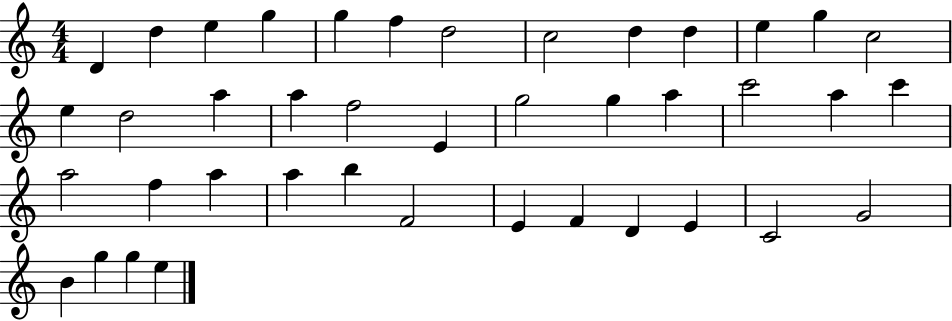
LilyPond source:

{
  \clef treble
  \numericTimeSignature
  \time 4/4
  \key c \major
  d'4 d''4 e''4 g''4 | g''4 f''4 d''2 | c''2 d''4 d''4 | e''4 g''4 c''2 | \break e''4 d''2 a''4 | a''4 f''2 e'4 | g''2 g''4 a''4 | c'''2 a''4 c'''4 | \break a''2 f''4 a''4 | a''4 b''4 f'2 | e'4 f'4 d'4 e'4 | c'2 g'2 | \break b'4 g''4 g''4 e''4 | \bar "|."
}